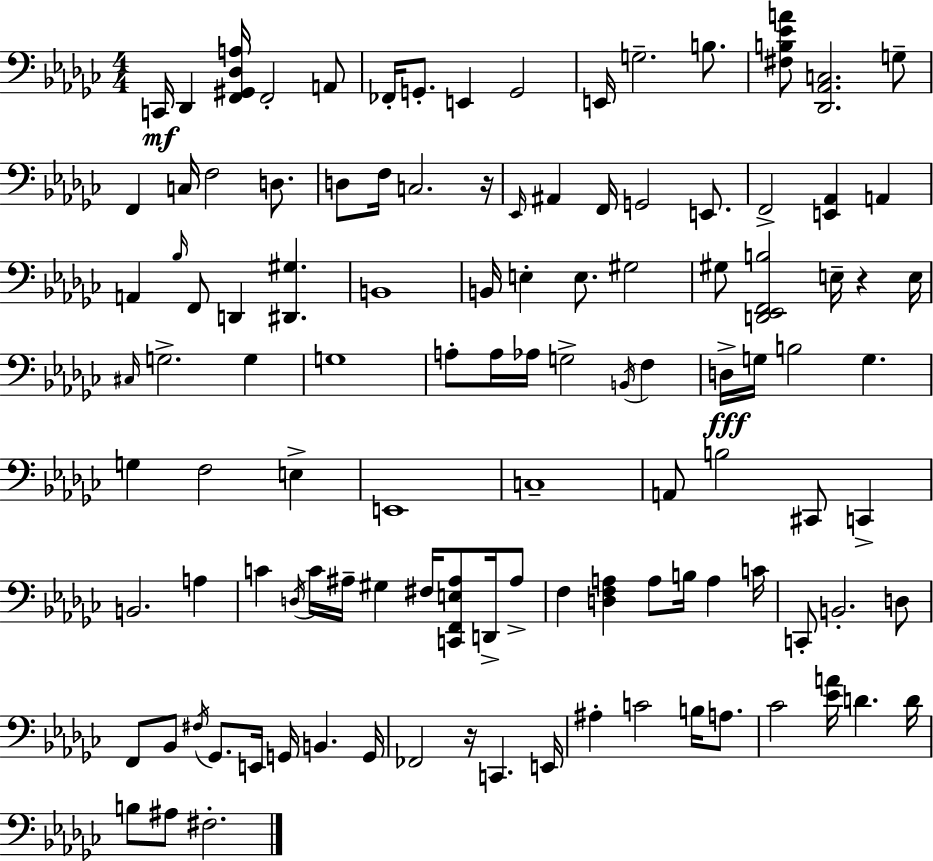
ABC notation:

X:1
T:
M:4/4
L:1/8
K:Ebm clef=bass
!mf!=C,,/2 D,,2 [F,,^G,,D,=A,]/2 .F,,4 =A,, | ._F,,/2 .=G,,3/2 =E,,2 =G,,4 | =E,,/2 !tenuto!=G,6 =B,3/2 | [^F,=B,E=A] [D,,_A,,=C,]6 !tenuto!=G, |
F,,2 =C,/2 F,4 =D,3/2 | =D, F,/2 =C,6 z/2 | {E,,/2} ^A,,2 F,,/2 =G,,4 =E,,3/2 | !accent!F,,4 [=E,,A,,]2 =A,,2 |
=A,,2 {B,/2} F,, =D,,2 [^D,,^G,]3 | =B,,8 | =B,,/2 .=E,2 =E,3/2 ^G,4 | ^G, [=D,,E,,F,,=B,]4 !tenuto!=E,/2 z2 =E,/2 |
{^C,/2} !accent!=G,6 =G,2 | =G,8 | .=A, =A,/2 _A,/2 !accent!=G,4 {/=B,,/2} F,2 | !fff!!accent!=D,/2 =G,/2 =B,4 =G,3 |
=G,2 F,4 !accent!=E,2 | =E,,8 | !tenuto!=C,8 | =A,, =B,4 ^C,, !accent!=C,,2 |
=B,,6 =A,2 | =C2 {/=D,/2} =C/2 !tenuto!^A,/2 ^G,2 ^F,/2 [=C,,=F,,=E,^A,] !accent!=D,,/2 !accent!^A, | F,2 [=D,F,=A,]2 =A, =B,/2 =A,2 =C/2 | .=C,, .=B,,6 =D, |
F,, B,, {/^F,/2} G,,3/2 =E,,/2 =G,,/2 =B,,3 =G,,/2 | _F,,4 z/2 =C,,3 =E,,/2 | .^A,2 =C4 =B,/2 =A,3/2 | C4 [E=A]/2 =D3 =D/2 |
=B, ^A, .^F,6 |]